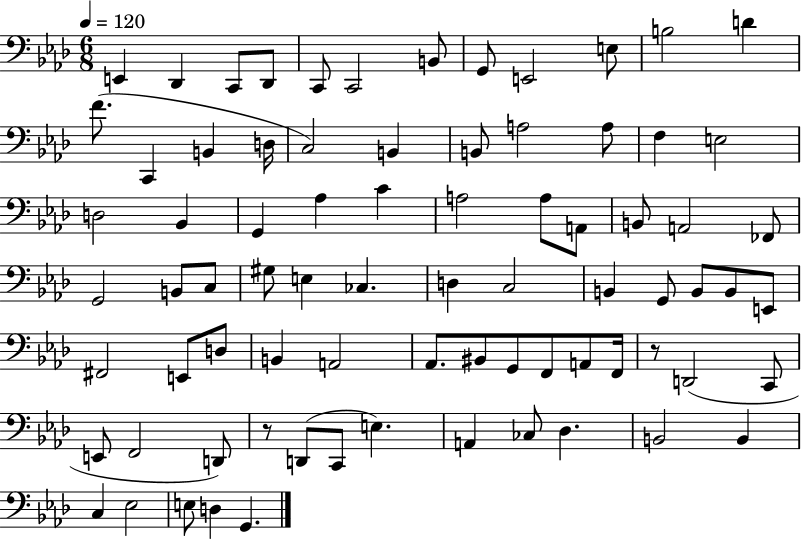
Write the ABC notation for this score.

X:1
T:
M:6/8
L:1/8
Q:1/4=120
K:Ab clef=bass
=E,,2 D,,2 C,, D,, | C,, C,,4 =B,, | G,, =E,,4 =E, | =B,4 =D2 |
(F3/2 C,,2 =B,,2 =D,/2 | C,4) =B,,2 | =B,, =A,4 =A, | F,2 =E,4 |
=D,4 B,,2 | G,,2 A,2 C2 | =A,4 =A, =A,, | =B,, =A,,4 _F,, |
G,,4 =B,, C, | ^G, =E,2 _C,3 | =D,2 C,4 | =B,,2 G,, =B,, =B,, =E,, |
^F,,4 =E,, =D, | =B,,2 =A,,4 | A,,3/2 ^B,, G,, F,, =A,, F,,/2 | z (=D,,4 C,, |
=E,, F,,4 =D,,) | z (=D,, C,, =E,3) | =A,,2 _C, D,3 | =B,,4 =B,,2 |
C,2 E,4 | =E, =D,2 G,,3 |]